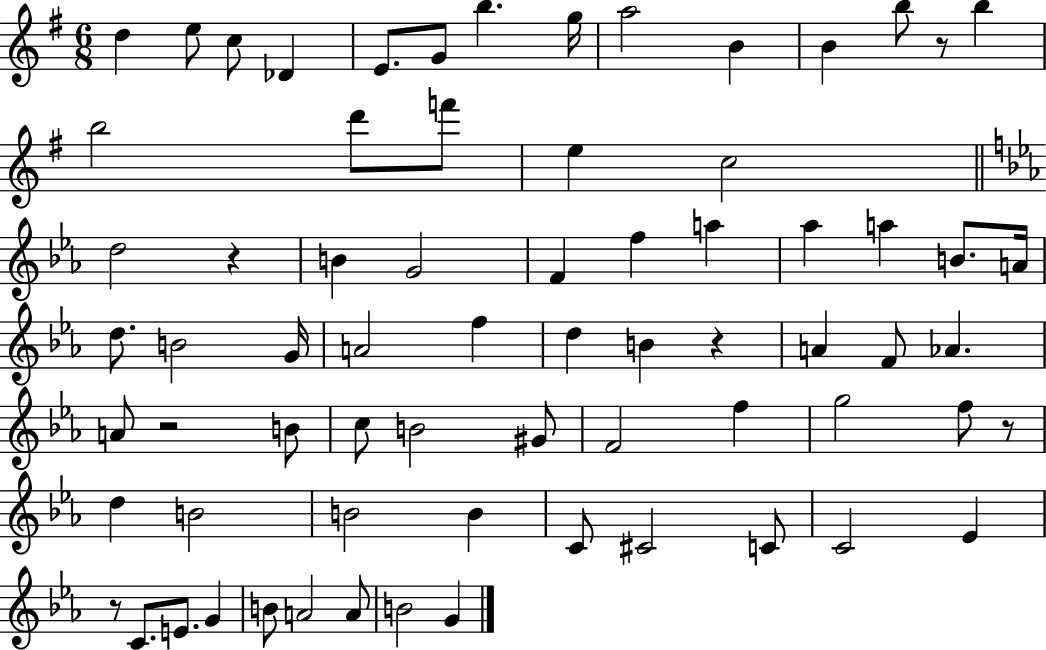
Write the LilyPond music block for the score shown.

{
  \clef treble
  \numericTimeSignature
  \time 6/8
  \key g \major
  d''4 e''8 c''8 des'4 | e'8. g'8 b''4. g''16 | a''2 b'4 | b'4 b''8 r8 b''4 | \break b''2 d'''8 f'''8 | e''4 c''2 | \bar "||" \break \key ees \major d''2 r4 | b'4 g'2 | f'4 f''4 a''4 | aes''4 a''4 b'8. a'16 | \break d''8. b'2 g'16 | a'2 f''4 | d''4 b'4 r4 | a'4 f'8 aes'4. | \break a'8 r2 b'8 | c''8 b'2 gis'8 | f'2 f''4 | g''2 f''8 r8 | \break d''4 b'2 | b'2 b'4 | c'8 cis'2 c'8 | c'2 ees'4 | \break r8 c'8. e'8. g'4 | b'8 a'2 a'8 | b'2 g'4 | \bar "|."
}